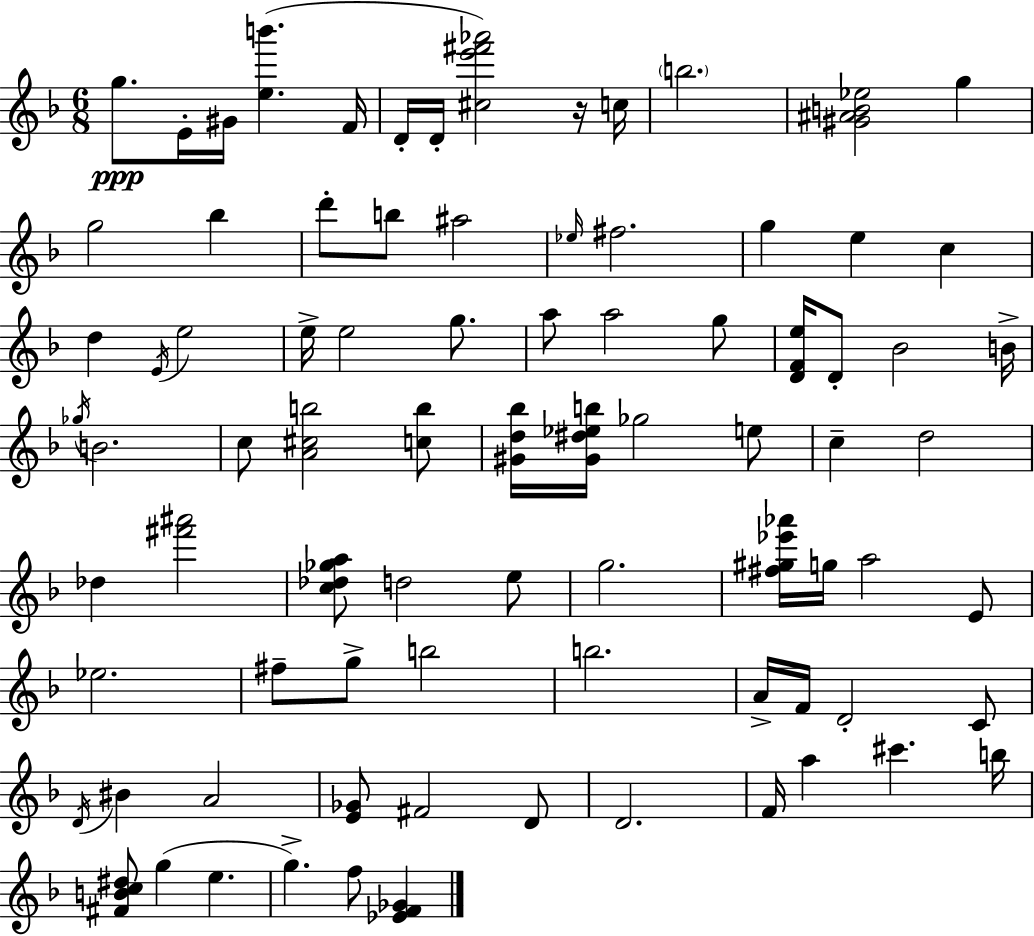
{
  \clef treble
  \numericTimeSignature
  \time 6/8
  \key f \major
  g''8.\ppp e'16-. gis'16 <e'' b'''>4.( f'16 | d'16-. d'16-. <cis'' e''' fis''' aes'''>2) r16 c''16 | \parenthesize b''2. | <gis' ais' b' ees''>2 g''4 | \break g''2 bes''4 | d'''8-. b''8 ais''2 | \grace { ees''16 } fis''2. | g''4 e''4 c''4 | \break d''4 \acciaccatura { e'16 } e''2 | e''16-> e''2 g''8. | a''8 a''2 g''8 | <d' f' e''>16 d'8-. bes'2 b'16-> | \break \acciaccatura { ges''16 } b'2. | c''8 <a' cis'' b''>2 <c'' b''>8 | <gis' d'' bes''>16 <gis' dis'' ees'' b''>16 ges''2 e''8 | c''4-- d''2 | \break des''4 <fis''' ais'''>2 | <c'' des'' ges'' a''>8 d''2 e''8 | g''2. | <fis'' gis'' ees''' aes'''>16 g''16 a''2 e'8 | \break ees''2. | fis''8-- g''8-> b''2 | b''2. | a'16-> f'16 d'2-. c'8 | \break \acciaccatura { d'16 } bis'4 a'2 | <e' ges'>8 fis'2 d'8 | d'2. | f'16 a''4 cis'''4. b''16 | \break <fis' b' c'' dis''>8 g''4( e''4. | g''4.->) f''8 <ees' f' ges'>4 | \bar "|."
}